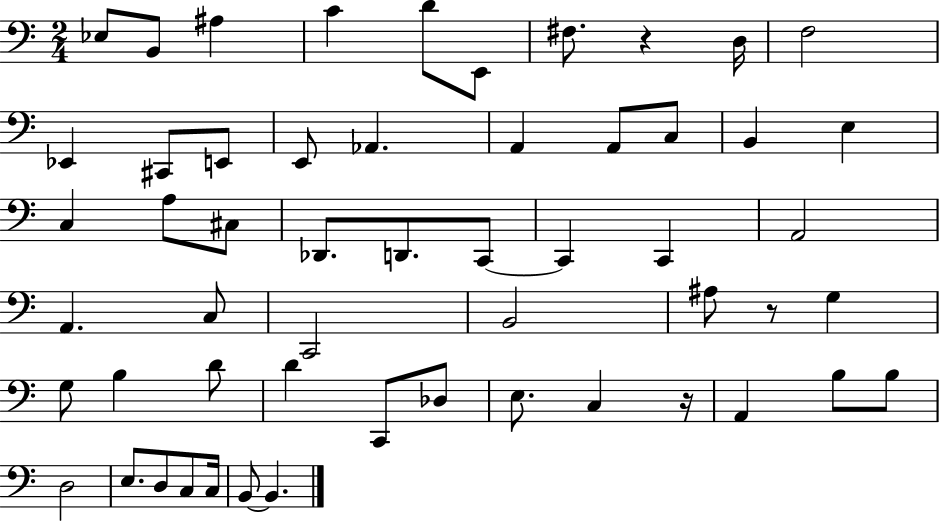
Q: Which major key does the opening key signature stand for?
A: C major